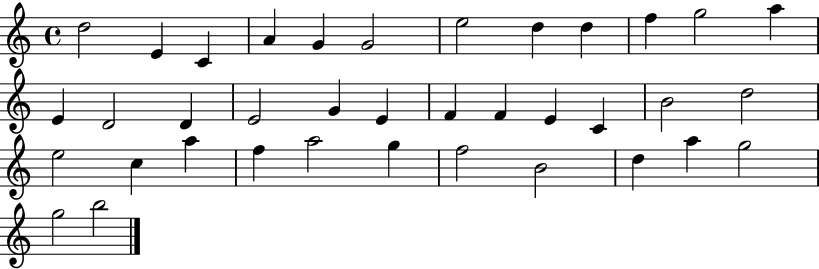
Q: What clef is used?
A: treble